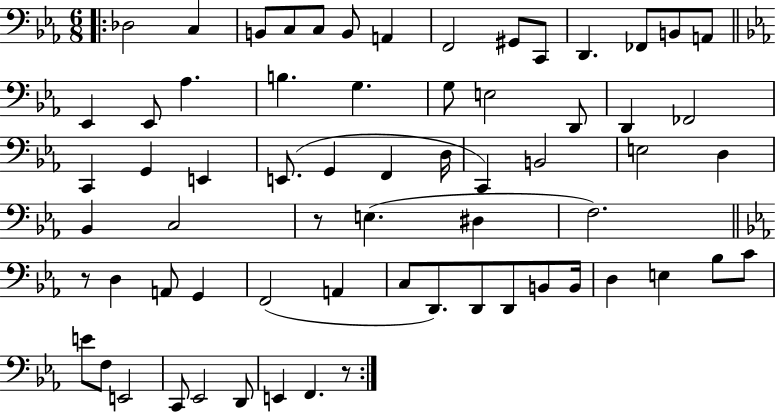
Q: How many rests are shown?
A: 3